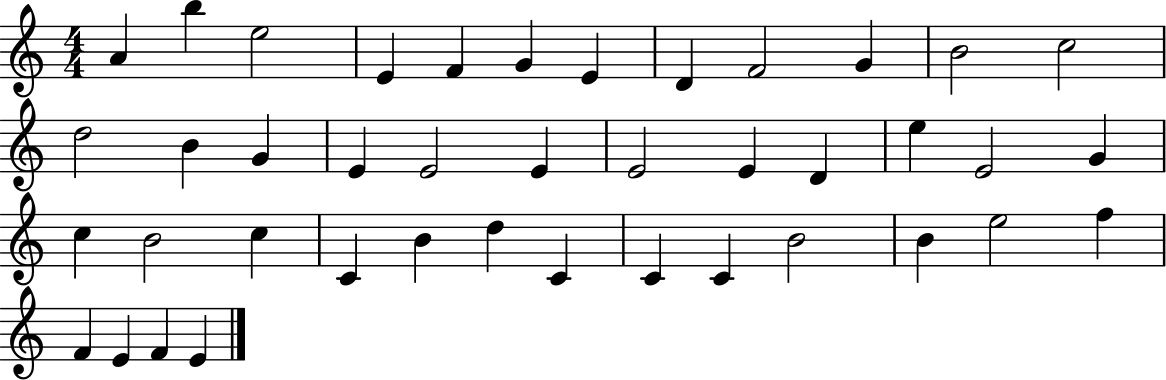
A4/q B5/q E5/h E4/q F4/q G4/q E4/q D4/q F4/h G4/q B4/h C5/h D5/h B4/q G4/q E4/q E4/h E4/q E4/h E4/q D4/q E5/q E4/h G4/q C5/q B4/h C5/q C4/q B4/q D5/q C4/q C4/q C4/q B4/h B4/q E5/h F5/q F4/q E4/q F4/q E4/q